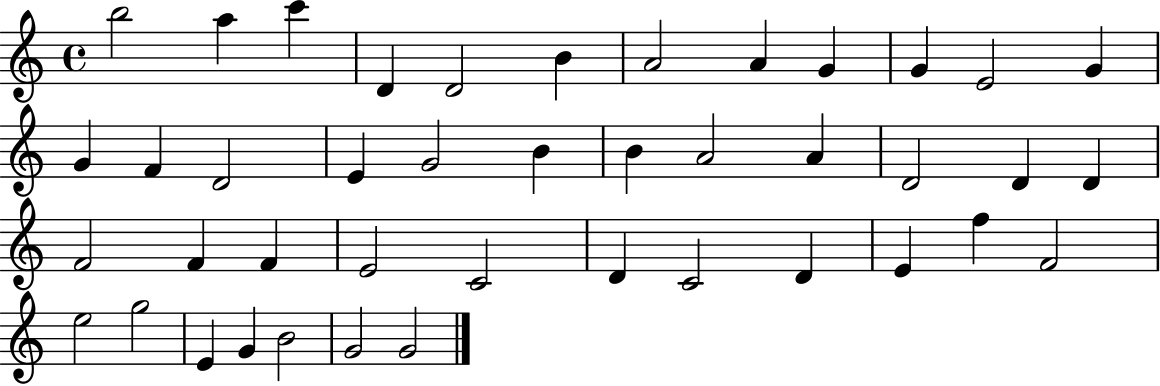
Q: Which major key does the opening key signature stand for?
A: C major